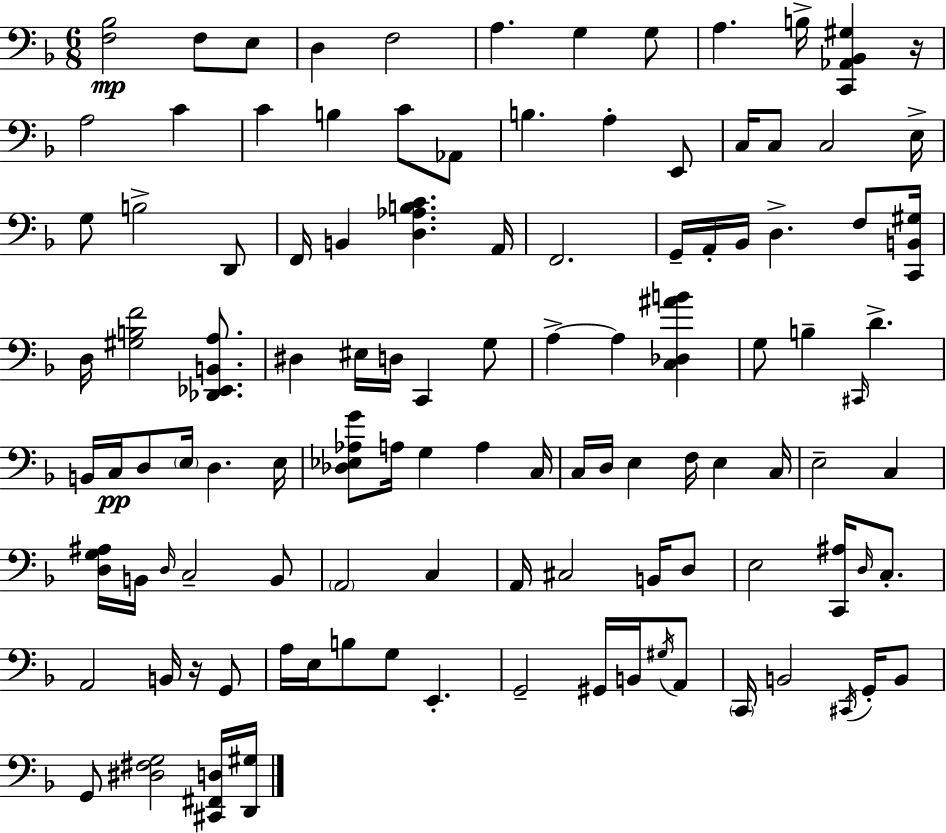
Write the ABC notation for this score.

X:1
T:
M:6/8
L:1/8
K:F clef=bass
!mp![F,B,]4 F, E, | D,2 F,4 | A,3 G,2 G, | A,3 !accent!=B,/2 [C,,_A,,_B,,^G,]2 z/2 |
A,4 C2 | C2 =B,2 C _A,, | =B,3 .A,2 E,, | C,/2 C, C,4 !accent!E,/2 |
G, !accent!=B,4 D,, | F,,/2 =B,,2 [D,_A,=B,C]3 =A,,/2 | F,,6 | !tenuto!G,,/2 .A,,/2 B,,/2 !accent!D,3 F, [C,,=B,,^G,]/2 |
D,/2 [^G,=B,F]4 [_D,,_E,,=B,,A,]3/2 | ^D,2 ^E,/2 =D,/2 C,,2 G, | !accent!A,2- A,2 [C,_D,^A=B]2 | G, !tenuto!=B,2 {^C,,/2} !accent!D3 |
=B,,/2 !pp!C,/2 D, E,/2 D,3 E,/2 | [_D,_E,_A,G] =A,/2 G,2 =A,2 C,/2 | C,/2 D,/2 E,2 F,/2 E,2 C,/2 | !tenuto!E,4 C,2 |
[D,G,^A,]/2 =B,,/2 {D,/2} !tenuto!C,4 =B,, | A,,4 C,2 | A,,/2 ^C,4 =B,,/2 D, | E,4 [C,,^A,]/2 {D,/2} .C,3/2 |
A,,4 =B,,/2 z/2 G,, | A,/2 E,/2 =B, G, .E,,3 | !tenuto!G,,4 ^G,,/2 =B,,/2 {/^G,/2} A,, | C,,/2 =B,,4 {/^C,,/2} .G,,/2 =B,, |
G,, [^D,^F,G,]4 [^C,,^F,,=D,]/2 [=D,,^G,]/2 |]